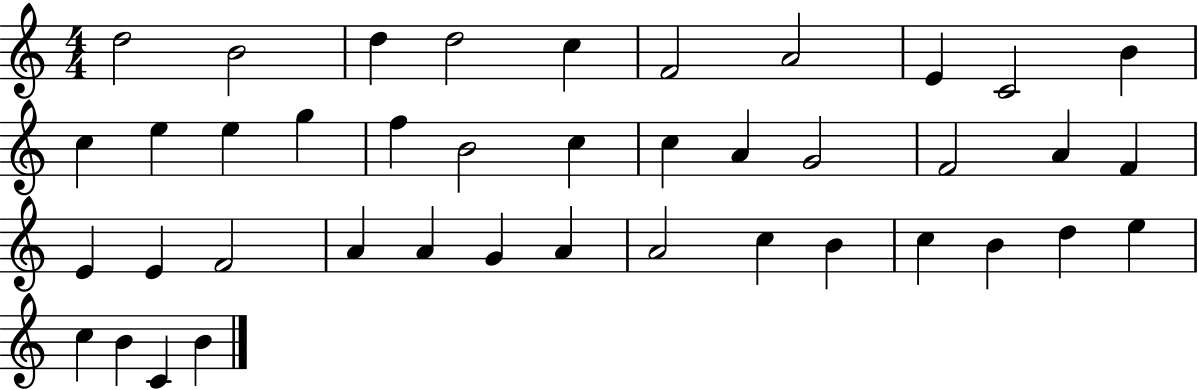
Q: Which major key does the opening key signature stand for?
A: C major